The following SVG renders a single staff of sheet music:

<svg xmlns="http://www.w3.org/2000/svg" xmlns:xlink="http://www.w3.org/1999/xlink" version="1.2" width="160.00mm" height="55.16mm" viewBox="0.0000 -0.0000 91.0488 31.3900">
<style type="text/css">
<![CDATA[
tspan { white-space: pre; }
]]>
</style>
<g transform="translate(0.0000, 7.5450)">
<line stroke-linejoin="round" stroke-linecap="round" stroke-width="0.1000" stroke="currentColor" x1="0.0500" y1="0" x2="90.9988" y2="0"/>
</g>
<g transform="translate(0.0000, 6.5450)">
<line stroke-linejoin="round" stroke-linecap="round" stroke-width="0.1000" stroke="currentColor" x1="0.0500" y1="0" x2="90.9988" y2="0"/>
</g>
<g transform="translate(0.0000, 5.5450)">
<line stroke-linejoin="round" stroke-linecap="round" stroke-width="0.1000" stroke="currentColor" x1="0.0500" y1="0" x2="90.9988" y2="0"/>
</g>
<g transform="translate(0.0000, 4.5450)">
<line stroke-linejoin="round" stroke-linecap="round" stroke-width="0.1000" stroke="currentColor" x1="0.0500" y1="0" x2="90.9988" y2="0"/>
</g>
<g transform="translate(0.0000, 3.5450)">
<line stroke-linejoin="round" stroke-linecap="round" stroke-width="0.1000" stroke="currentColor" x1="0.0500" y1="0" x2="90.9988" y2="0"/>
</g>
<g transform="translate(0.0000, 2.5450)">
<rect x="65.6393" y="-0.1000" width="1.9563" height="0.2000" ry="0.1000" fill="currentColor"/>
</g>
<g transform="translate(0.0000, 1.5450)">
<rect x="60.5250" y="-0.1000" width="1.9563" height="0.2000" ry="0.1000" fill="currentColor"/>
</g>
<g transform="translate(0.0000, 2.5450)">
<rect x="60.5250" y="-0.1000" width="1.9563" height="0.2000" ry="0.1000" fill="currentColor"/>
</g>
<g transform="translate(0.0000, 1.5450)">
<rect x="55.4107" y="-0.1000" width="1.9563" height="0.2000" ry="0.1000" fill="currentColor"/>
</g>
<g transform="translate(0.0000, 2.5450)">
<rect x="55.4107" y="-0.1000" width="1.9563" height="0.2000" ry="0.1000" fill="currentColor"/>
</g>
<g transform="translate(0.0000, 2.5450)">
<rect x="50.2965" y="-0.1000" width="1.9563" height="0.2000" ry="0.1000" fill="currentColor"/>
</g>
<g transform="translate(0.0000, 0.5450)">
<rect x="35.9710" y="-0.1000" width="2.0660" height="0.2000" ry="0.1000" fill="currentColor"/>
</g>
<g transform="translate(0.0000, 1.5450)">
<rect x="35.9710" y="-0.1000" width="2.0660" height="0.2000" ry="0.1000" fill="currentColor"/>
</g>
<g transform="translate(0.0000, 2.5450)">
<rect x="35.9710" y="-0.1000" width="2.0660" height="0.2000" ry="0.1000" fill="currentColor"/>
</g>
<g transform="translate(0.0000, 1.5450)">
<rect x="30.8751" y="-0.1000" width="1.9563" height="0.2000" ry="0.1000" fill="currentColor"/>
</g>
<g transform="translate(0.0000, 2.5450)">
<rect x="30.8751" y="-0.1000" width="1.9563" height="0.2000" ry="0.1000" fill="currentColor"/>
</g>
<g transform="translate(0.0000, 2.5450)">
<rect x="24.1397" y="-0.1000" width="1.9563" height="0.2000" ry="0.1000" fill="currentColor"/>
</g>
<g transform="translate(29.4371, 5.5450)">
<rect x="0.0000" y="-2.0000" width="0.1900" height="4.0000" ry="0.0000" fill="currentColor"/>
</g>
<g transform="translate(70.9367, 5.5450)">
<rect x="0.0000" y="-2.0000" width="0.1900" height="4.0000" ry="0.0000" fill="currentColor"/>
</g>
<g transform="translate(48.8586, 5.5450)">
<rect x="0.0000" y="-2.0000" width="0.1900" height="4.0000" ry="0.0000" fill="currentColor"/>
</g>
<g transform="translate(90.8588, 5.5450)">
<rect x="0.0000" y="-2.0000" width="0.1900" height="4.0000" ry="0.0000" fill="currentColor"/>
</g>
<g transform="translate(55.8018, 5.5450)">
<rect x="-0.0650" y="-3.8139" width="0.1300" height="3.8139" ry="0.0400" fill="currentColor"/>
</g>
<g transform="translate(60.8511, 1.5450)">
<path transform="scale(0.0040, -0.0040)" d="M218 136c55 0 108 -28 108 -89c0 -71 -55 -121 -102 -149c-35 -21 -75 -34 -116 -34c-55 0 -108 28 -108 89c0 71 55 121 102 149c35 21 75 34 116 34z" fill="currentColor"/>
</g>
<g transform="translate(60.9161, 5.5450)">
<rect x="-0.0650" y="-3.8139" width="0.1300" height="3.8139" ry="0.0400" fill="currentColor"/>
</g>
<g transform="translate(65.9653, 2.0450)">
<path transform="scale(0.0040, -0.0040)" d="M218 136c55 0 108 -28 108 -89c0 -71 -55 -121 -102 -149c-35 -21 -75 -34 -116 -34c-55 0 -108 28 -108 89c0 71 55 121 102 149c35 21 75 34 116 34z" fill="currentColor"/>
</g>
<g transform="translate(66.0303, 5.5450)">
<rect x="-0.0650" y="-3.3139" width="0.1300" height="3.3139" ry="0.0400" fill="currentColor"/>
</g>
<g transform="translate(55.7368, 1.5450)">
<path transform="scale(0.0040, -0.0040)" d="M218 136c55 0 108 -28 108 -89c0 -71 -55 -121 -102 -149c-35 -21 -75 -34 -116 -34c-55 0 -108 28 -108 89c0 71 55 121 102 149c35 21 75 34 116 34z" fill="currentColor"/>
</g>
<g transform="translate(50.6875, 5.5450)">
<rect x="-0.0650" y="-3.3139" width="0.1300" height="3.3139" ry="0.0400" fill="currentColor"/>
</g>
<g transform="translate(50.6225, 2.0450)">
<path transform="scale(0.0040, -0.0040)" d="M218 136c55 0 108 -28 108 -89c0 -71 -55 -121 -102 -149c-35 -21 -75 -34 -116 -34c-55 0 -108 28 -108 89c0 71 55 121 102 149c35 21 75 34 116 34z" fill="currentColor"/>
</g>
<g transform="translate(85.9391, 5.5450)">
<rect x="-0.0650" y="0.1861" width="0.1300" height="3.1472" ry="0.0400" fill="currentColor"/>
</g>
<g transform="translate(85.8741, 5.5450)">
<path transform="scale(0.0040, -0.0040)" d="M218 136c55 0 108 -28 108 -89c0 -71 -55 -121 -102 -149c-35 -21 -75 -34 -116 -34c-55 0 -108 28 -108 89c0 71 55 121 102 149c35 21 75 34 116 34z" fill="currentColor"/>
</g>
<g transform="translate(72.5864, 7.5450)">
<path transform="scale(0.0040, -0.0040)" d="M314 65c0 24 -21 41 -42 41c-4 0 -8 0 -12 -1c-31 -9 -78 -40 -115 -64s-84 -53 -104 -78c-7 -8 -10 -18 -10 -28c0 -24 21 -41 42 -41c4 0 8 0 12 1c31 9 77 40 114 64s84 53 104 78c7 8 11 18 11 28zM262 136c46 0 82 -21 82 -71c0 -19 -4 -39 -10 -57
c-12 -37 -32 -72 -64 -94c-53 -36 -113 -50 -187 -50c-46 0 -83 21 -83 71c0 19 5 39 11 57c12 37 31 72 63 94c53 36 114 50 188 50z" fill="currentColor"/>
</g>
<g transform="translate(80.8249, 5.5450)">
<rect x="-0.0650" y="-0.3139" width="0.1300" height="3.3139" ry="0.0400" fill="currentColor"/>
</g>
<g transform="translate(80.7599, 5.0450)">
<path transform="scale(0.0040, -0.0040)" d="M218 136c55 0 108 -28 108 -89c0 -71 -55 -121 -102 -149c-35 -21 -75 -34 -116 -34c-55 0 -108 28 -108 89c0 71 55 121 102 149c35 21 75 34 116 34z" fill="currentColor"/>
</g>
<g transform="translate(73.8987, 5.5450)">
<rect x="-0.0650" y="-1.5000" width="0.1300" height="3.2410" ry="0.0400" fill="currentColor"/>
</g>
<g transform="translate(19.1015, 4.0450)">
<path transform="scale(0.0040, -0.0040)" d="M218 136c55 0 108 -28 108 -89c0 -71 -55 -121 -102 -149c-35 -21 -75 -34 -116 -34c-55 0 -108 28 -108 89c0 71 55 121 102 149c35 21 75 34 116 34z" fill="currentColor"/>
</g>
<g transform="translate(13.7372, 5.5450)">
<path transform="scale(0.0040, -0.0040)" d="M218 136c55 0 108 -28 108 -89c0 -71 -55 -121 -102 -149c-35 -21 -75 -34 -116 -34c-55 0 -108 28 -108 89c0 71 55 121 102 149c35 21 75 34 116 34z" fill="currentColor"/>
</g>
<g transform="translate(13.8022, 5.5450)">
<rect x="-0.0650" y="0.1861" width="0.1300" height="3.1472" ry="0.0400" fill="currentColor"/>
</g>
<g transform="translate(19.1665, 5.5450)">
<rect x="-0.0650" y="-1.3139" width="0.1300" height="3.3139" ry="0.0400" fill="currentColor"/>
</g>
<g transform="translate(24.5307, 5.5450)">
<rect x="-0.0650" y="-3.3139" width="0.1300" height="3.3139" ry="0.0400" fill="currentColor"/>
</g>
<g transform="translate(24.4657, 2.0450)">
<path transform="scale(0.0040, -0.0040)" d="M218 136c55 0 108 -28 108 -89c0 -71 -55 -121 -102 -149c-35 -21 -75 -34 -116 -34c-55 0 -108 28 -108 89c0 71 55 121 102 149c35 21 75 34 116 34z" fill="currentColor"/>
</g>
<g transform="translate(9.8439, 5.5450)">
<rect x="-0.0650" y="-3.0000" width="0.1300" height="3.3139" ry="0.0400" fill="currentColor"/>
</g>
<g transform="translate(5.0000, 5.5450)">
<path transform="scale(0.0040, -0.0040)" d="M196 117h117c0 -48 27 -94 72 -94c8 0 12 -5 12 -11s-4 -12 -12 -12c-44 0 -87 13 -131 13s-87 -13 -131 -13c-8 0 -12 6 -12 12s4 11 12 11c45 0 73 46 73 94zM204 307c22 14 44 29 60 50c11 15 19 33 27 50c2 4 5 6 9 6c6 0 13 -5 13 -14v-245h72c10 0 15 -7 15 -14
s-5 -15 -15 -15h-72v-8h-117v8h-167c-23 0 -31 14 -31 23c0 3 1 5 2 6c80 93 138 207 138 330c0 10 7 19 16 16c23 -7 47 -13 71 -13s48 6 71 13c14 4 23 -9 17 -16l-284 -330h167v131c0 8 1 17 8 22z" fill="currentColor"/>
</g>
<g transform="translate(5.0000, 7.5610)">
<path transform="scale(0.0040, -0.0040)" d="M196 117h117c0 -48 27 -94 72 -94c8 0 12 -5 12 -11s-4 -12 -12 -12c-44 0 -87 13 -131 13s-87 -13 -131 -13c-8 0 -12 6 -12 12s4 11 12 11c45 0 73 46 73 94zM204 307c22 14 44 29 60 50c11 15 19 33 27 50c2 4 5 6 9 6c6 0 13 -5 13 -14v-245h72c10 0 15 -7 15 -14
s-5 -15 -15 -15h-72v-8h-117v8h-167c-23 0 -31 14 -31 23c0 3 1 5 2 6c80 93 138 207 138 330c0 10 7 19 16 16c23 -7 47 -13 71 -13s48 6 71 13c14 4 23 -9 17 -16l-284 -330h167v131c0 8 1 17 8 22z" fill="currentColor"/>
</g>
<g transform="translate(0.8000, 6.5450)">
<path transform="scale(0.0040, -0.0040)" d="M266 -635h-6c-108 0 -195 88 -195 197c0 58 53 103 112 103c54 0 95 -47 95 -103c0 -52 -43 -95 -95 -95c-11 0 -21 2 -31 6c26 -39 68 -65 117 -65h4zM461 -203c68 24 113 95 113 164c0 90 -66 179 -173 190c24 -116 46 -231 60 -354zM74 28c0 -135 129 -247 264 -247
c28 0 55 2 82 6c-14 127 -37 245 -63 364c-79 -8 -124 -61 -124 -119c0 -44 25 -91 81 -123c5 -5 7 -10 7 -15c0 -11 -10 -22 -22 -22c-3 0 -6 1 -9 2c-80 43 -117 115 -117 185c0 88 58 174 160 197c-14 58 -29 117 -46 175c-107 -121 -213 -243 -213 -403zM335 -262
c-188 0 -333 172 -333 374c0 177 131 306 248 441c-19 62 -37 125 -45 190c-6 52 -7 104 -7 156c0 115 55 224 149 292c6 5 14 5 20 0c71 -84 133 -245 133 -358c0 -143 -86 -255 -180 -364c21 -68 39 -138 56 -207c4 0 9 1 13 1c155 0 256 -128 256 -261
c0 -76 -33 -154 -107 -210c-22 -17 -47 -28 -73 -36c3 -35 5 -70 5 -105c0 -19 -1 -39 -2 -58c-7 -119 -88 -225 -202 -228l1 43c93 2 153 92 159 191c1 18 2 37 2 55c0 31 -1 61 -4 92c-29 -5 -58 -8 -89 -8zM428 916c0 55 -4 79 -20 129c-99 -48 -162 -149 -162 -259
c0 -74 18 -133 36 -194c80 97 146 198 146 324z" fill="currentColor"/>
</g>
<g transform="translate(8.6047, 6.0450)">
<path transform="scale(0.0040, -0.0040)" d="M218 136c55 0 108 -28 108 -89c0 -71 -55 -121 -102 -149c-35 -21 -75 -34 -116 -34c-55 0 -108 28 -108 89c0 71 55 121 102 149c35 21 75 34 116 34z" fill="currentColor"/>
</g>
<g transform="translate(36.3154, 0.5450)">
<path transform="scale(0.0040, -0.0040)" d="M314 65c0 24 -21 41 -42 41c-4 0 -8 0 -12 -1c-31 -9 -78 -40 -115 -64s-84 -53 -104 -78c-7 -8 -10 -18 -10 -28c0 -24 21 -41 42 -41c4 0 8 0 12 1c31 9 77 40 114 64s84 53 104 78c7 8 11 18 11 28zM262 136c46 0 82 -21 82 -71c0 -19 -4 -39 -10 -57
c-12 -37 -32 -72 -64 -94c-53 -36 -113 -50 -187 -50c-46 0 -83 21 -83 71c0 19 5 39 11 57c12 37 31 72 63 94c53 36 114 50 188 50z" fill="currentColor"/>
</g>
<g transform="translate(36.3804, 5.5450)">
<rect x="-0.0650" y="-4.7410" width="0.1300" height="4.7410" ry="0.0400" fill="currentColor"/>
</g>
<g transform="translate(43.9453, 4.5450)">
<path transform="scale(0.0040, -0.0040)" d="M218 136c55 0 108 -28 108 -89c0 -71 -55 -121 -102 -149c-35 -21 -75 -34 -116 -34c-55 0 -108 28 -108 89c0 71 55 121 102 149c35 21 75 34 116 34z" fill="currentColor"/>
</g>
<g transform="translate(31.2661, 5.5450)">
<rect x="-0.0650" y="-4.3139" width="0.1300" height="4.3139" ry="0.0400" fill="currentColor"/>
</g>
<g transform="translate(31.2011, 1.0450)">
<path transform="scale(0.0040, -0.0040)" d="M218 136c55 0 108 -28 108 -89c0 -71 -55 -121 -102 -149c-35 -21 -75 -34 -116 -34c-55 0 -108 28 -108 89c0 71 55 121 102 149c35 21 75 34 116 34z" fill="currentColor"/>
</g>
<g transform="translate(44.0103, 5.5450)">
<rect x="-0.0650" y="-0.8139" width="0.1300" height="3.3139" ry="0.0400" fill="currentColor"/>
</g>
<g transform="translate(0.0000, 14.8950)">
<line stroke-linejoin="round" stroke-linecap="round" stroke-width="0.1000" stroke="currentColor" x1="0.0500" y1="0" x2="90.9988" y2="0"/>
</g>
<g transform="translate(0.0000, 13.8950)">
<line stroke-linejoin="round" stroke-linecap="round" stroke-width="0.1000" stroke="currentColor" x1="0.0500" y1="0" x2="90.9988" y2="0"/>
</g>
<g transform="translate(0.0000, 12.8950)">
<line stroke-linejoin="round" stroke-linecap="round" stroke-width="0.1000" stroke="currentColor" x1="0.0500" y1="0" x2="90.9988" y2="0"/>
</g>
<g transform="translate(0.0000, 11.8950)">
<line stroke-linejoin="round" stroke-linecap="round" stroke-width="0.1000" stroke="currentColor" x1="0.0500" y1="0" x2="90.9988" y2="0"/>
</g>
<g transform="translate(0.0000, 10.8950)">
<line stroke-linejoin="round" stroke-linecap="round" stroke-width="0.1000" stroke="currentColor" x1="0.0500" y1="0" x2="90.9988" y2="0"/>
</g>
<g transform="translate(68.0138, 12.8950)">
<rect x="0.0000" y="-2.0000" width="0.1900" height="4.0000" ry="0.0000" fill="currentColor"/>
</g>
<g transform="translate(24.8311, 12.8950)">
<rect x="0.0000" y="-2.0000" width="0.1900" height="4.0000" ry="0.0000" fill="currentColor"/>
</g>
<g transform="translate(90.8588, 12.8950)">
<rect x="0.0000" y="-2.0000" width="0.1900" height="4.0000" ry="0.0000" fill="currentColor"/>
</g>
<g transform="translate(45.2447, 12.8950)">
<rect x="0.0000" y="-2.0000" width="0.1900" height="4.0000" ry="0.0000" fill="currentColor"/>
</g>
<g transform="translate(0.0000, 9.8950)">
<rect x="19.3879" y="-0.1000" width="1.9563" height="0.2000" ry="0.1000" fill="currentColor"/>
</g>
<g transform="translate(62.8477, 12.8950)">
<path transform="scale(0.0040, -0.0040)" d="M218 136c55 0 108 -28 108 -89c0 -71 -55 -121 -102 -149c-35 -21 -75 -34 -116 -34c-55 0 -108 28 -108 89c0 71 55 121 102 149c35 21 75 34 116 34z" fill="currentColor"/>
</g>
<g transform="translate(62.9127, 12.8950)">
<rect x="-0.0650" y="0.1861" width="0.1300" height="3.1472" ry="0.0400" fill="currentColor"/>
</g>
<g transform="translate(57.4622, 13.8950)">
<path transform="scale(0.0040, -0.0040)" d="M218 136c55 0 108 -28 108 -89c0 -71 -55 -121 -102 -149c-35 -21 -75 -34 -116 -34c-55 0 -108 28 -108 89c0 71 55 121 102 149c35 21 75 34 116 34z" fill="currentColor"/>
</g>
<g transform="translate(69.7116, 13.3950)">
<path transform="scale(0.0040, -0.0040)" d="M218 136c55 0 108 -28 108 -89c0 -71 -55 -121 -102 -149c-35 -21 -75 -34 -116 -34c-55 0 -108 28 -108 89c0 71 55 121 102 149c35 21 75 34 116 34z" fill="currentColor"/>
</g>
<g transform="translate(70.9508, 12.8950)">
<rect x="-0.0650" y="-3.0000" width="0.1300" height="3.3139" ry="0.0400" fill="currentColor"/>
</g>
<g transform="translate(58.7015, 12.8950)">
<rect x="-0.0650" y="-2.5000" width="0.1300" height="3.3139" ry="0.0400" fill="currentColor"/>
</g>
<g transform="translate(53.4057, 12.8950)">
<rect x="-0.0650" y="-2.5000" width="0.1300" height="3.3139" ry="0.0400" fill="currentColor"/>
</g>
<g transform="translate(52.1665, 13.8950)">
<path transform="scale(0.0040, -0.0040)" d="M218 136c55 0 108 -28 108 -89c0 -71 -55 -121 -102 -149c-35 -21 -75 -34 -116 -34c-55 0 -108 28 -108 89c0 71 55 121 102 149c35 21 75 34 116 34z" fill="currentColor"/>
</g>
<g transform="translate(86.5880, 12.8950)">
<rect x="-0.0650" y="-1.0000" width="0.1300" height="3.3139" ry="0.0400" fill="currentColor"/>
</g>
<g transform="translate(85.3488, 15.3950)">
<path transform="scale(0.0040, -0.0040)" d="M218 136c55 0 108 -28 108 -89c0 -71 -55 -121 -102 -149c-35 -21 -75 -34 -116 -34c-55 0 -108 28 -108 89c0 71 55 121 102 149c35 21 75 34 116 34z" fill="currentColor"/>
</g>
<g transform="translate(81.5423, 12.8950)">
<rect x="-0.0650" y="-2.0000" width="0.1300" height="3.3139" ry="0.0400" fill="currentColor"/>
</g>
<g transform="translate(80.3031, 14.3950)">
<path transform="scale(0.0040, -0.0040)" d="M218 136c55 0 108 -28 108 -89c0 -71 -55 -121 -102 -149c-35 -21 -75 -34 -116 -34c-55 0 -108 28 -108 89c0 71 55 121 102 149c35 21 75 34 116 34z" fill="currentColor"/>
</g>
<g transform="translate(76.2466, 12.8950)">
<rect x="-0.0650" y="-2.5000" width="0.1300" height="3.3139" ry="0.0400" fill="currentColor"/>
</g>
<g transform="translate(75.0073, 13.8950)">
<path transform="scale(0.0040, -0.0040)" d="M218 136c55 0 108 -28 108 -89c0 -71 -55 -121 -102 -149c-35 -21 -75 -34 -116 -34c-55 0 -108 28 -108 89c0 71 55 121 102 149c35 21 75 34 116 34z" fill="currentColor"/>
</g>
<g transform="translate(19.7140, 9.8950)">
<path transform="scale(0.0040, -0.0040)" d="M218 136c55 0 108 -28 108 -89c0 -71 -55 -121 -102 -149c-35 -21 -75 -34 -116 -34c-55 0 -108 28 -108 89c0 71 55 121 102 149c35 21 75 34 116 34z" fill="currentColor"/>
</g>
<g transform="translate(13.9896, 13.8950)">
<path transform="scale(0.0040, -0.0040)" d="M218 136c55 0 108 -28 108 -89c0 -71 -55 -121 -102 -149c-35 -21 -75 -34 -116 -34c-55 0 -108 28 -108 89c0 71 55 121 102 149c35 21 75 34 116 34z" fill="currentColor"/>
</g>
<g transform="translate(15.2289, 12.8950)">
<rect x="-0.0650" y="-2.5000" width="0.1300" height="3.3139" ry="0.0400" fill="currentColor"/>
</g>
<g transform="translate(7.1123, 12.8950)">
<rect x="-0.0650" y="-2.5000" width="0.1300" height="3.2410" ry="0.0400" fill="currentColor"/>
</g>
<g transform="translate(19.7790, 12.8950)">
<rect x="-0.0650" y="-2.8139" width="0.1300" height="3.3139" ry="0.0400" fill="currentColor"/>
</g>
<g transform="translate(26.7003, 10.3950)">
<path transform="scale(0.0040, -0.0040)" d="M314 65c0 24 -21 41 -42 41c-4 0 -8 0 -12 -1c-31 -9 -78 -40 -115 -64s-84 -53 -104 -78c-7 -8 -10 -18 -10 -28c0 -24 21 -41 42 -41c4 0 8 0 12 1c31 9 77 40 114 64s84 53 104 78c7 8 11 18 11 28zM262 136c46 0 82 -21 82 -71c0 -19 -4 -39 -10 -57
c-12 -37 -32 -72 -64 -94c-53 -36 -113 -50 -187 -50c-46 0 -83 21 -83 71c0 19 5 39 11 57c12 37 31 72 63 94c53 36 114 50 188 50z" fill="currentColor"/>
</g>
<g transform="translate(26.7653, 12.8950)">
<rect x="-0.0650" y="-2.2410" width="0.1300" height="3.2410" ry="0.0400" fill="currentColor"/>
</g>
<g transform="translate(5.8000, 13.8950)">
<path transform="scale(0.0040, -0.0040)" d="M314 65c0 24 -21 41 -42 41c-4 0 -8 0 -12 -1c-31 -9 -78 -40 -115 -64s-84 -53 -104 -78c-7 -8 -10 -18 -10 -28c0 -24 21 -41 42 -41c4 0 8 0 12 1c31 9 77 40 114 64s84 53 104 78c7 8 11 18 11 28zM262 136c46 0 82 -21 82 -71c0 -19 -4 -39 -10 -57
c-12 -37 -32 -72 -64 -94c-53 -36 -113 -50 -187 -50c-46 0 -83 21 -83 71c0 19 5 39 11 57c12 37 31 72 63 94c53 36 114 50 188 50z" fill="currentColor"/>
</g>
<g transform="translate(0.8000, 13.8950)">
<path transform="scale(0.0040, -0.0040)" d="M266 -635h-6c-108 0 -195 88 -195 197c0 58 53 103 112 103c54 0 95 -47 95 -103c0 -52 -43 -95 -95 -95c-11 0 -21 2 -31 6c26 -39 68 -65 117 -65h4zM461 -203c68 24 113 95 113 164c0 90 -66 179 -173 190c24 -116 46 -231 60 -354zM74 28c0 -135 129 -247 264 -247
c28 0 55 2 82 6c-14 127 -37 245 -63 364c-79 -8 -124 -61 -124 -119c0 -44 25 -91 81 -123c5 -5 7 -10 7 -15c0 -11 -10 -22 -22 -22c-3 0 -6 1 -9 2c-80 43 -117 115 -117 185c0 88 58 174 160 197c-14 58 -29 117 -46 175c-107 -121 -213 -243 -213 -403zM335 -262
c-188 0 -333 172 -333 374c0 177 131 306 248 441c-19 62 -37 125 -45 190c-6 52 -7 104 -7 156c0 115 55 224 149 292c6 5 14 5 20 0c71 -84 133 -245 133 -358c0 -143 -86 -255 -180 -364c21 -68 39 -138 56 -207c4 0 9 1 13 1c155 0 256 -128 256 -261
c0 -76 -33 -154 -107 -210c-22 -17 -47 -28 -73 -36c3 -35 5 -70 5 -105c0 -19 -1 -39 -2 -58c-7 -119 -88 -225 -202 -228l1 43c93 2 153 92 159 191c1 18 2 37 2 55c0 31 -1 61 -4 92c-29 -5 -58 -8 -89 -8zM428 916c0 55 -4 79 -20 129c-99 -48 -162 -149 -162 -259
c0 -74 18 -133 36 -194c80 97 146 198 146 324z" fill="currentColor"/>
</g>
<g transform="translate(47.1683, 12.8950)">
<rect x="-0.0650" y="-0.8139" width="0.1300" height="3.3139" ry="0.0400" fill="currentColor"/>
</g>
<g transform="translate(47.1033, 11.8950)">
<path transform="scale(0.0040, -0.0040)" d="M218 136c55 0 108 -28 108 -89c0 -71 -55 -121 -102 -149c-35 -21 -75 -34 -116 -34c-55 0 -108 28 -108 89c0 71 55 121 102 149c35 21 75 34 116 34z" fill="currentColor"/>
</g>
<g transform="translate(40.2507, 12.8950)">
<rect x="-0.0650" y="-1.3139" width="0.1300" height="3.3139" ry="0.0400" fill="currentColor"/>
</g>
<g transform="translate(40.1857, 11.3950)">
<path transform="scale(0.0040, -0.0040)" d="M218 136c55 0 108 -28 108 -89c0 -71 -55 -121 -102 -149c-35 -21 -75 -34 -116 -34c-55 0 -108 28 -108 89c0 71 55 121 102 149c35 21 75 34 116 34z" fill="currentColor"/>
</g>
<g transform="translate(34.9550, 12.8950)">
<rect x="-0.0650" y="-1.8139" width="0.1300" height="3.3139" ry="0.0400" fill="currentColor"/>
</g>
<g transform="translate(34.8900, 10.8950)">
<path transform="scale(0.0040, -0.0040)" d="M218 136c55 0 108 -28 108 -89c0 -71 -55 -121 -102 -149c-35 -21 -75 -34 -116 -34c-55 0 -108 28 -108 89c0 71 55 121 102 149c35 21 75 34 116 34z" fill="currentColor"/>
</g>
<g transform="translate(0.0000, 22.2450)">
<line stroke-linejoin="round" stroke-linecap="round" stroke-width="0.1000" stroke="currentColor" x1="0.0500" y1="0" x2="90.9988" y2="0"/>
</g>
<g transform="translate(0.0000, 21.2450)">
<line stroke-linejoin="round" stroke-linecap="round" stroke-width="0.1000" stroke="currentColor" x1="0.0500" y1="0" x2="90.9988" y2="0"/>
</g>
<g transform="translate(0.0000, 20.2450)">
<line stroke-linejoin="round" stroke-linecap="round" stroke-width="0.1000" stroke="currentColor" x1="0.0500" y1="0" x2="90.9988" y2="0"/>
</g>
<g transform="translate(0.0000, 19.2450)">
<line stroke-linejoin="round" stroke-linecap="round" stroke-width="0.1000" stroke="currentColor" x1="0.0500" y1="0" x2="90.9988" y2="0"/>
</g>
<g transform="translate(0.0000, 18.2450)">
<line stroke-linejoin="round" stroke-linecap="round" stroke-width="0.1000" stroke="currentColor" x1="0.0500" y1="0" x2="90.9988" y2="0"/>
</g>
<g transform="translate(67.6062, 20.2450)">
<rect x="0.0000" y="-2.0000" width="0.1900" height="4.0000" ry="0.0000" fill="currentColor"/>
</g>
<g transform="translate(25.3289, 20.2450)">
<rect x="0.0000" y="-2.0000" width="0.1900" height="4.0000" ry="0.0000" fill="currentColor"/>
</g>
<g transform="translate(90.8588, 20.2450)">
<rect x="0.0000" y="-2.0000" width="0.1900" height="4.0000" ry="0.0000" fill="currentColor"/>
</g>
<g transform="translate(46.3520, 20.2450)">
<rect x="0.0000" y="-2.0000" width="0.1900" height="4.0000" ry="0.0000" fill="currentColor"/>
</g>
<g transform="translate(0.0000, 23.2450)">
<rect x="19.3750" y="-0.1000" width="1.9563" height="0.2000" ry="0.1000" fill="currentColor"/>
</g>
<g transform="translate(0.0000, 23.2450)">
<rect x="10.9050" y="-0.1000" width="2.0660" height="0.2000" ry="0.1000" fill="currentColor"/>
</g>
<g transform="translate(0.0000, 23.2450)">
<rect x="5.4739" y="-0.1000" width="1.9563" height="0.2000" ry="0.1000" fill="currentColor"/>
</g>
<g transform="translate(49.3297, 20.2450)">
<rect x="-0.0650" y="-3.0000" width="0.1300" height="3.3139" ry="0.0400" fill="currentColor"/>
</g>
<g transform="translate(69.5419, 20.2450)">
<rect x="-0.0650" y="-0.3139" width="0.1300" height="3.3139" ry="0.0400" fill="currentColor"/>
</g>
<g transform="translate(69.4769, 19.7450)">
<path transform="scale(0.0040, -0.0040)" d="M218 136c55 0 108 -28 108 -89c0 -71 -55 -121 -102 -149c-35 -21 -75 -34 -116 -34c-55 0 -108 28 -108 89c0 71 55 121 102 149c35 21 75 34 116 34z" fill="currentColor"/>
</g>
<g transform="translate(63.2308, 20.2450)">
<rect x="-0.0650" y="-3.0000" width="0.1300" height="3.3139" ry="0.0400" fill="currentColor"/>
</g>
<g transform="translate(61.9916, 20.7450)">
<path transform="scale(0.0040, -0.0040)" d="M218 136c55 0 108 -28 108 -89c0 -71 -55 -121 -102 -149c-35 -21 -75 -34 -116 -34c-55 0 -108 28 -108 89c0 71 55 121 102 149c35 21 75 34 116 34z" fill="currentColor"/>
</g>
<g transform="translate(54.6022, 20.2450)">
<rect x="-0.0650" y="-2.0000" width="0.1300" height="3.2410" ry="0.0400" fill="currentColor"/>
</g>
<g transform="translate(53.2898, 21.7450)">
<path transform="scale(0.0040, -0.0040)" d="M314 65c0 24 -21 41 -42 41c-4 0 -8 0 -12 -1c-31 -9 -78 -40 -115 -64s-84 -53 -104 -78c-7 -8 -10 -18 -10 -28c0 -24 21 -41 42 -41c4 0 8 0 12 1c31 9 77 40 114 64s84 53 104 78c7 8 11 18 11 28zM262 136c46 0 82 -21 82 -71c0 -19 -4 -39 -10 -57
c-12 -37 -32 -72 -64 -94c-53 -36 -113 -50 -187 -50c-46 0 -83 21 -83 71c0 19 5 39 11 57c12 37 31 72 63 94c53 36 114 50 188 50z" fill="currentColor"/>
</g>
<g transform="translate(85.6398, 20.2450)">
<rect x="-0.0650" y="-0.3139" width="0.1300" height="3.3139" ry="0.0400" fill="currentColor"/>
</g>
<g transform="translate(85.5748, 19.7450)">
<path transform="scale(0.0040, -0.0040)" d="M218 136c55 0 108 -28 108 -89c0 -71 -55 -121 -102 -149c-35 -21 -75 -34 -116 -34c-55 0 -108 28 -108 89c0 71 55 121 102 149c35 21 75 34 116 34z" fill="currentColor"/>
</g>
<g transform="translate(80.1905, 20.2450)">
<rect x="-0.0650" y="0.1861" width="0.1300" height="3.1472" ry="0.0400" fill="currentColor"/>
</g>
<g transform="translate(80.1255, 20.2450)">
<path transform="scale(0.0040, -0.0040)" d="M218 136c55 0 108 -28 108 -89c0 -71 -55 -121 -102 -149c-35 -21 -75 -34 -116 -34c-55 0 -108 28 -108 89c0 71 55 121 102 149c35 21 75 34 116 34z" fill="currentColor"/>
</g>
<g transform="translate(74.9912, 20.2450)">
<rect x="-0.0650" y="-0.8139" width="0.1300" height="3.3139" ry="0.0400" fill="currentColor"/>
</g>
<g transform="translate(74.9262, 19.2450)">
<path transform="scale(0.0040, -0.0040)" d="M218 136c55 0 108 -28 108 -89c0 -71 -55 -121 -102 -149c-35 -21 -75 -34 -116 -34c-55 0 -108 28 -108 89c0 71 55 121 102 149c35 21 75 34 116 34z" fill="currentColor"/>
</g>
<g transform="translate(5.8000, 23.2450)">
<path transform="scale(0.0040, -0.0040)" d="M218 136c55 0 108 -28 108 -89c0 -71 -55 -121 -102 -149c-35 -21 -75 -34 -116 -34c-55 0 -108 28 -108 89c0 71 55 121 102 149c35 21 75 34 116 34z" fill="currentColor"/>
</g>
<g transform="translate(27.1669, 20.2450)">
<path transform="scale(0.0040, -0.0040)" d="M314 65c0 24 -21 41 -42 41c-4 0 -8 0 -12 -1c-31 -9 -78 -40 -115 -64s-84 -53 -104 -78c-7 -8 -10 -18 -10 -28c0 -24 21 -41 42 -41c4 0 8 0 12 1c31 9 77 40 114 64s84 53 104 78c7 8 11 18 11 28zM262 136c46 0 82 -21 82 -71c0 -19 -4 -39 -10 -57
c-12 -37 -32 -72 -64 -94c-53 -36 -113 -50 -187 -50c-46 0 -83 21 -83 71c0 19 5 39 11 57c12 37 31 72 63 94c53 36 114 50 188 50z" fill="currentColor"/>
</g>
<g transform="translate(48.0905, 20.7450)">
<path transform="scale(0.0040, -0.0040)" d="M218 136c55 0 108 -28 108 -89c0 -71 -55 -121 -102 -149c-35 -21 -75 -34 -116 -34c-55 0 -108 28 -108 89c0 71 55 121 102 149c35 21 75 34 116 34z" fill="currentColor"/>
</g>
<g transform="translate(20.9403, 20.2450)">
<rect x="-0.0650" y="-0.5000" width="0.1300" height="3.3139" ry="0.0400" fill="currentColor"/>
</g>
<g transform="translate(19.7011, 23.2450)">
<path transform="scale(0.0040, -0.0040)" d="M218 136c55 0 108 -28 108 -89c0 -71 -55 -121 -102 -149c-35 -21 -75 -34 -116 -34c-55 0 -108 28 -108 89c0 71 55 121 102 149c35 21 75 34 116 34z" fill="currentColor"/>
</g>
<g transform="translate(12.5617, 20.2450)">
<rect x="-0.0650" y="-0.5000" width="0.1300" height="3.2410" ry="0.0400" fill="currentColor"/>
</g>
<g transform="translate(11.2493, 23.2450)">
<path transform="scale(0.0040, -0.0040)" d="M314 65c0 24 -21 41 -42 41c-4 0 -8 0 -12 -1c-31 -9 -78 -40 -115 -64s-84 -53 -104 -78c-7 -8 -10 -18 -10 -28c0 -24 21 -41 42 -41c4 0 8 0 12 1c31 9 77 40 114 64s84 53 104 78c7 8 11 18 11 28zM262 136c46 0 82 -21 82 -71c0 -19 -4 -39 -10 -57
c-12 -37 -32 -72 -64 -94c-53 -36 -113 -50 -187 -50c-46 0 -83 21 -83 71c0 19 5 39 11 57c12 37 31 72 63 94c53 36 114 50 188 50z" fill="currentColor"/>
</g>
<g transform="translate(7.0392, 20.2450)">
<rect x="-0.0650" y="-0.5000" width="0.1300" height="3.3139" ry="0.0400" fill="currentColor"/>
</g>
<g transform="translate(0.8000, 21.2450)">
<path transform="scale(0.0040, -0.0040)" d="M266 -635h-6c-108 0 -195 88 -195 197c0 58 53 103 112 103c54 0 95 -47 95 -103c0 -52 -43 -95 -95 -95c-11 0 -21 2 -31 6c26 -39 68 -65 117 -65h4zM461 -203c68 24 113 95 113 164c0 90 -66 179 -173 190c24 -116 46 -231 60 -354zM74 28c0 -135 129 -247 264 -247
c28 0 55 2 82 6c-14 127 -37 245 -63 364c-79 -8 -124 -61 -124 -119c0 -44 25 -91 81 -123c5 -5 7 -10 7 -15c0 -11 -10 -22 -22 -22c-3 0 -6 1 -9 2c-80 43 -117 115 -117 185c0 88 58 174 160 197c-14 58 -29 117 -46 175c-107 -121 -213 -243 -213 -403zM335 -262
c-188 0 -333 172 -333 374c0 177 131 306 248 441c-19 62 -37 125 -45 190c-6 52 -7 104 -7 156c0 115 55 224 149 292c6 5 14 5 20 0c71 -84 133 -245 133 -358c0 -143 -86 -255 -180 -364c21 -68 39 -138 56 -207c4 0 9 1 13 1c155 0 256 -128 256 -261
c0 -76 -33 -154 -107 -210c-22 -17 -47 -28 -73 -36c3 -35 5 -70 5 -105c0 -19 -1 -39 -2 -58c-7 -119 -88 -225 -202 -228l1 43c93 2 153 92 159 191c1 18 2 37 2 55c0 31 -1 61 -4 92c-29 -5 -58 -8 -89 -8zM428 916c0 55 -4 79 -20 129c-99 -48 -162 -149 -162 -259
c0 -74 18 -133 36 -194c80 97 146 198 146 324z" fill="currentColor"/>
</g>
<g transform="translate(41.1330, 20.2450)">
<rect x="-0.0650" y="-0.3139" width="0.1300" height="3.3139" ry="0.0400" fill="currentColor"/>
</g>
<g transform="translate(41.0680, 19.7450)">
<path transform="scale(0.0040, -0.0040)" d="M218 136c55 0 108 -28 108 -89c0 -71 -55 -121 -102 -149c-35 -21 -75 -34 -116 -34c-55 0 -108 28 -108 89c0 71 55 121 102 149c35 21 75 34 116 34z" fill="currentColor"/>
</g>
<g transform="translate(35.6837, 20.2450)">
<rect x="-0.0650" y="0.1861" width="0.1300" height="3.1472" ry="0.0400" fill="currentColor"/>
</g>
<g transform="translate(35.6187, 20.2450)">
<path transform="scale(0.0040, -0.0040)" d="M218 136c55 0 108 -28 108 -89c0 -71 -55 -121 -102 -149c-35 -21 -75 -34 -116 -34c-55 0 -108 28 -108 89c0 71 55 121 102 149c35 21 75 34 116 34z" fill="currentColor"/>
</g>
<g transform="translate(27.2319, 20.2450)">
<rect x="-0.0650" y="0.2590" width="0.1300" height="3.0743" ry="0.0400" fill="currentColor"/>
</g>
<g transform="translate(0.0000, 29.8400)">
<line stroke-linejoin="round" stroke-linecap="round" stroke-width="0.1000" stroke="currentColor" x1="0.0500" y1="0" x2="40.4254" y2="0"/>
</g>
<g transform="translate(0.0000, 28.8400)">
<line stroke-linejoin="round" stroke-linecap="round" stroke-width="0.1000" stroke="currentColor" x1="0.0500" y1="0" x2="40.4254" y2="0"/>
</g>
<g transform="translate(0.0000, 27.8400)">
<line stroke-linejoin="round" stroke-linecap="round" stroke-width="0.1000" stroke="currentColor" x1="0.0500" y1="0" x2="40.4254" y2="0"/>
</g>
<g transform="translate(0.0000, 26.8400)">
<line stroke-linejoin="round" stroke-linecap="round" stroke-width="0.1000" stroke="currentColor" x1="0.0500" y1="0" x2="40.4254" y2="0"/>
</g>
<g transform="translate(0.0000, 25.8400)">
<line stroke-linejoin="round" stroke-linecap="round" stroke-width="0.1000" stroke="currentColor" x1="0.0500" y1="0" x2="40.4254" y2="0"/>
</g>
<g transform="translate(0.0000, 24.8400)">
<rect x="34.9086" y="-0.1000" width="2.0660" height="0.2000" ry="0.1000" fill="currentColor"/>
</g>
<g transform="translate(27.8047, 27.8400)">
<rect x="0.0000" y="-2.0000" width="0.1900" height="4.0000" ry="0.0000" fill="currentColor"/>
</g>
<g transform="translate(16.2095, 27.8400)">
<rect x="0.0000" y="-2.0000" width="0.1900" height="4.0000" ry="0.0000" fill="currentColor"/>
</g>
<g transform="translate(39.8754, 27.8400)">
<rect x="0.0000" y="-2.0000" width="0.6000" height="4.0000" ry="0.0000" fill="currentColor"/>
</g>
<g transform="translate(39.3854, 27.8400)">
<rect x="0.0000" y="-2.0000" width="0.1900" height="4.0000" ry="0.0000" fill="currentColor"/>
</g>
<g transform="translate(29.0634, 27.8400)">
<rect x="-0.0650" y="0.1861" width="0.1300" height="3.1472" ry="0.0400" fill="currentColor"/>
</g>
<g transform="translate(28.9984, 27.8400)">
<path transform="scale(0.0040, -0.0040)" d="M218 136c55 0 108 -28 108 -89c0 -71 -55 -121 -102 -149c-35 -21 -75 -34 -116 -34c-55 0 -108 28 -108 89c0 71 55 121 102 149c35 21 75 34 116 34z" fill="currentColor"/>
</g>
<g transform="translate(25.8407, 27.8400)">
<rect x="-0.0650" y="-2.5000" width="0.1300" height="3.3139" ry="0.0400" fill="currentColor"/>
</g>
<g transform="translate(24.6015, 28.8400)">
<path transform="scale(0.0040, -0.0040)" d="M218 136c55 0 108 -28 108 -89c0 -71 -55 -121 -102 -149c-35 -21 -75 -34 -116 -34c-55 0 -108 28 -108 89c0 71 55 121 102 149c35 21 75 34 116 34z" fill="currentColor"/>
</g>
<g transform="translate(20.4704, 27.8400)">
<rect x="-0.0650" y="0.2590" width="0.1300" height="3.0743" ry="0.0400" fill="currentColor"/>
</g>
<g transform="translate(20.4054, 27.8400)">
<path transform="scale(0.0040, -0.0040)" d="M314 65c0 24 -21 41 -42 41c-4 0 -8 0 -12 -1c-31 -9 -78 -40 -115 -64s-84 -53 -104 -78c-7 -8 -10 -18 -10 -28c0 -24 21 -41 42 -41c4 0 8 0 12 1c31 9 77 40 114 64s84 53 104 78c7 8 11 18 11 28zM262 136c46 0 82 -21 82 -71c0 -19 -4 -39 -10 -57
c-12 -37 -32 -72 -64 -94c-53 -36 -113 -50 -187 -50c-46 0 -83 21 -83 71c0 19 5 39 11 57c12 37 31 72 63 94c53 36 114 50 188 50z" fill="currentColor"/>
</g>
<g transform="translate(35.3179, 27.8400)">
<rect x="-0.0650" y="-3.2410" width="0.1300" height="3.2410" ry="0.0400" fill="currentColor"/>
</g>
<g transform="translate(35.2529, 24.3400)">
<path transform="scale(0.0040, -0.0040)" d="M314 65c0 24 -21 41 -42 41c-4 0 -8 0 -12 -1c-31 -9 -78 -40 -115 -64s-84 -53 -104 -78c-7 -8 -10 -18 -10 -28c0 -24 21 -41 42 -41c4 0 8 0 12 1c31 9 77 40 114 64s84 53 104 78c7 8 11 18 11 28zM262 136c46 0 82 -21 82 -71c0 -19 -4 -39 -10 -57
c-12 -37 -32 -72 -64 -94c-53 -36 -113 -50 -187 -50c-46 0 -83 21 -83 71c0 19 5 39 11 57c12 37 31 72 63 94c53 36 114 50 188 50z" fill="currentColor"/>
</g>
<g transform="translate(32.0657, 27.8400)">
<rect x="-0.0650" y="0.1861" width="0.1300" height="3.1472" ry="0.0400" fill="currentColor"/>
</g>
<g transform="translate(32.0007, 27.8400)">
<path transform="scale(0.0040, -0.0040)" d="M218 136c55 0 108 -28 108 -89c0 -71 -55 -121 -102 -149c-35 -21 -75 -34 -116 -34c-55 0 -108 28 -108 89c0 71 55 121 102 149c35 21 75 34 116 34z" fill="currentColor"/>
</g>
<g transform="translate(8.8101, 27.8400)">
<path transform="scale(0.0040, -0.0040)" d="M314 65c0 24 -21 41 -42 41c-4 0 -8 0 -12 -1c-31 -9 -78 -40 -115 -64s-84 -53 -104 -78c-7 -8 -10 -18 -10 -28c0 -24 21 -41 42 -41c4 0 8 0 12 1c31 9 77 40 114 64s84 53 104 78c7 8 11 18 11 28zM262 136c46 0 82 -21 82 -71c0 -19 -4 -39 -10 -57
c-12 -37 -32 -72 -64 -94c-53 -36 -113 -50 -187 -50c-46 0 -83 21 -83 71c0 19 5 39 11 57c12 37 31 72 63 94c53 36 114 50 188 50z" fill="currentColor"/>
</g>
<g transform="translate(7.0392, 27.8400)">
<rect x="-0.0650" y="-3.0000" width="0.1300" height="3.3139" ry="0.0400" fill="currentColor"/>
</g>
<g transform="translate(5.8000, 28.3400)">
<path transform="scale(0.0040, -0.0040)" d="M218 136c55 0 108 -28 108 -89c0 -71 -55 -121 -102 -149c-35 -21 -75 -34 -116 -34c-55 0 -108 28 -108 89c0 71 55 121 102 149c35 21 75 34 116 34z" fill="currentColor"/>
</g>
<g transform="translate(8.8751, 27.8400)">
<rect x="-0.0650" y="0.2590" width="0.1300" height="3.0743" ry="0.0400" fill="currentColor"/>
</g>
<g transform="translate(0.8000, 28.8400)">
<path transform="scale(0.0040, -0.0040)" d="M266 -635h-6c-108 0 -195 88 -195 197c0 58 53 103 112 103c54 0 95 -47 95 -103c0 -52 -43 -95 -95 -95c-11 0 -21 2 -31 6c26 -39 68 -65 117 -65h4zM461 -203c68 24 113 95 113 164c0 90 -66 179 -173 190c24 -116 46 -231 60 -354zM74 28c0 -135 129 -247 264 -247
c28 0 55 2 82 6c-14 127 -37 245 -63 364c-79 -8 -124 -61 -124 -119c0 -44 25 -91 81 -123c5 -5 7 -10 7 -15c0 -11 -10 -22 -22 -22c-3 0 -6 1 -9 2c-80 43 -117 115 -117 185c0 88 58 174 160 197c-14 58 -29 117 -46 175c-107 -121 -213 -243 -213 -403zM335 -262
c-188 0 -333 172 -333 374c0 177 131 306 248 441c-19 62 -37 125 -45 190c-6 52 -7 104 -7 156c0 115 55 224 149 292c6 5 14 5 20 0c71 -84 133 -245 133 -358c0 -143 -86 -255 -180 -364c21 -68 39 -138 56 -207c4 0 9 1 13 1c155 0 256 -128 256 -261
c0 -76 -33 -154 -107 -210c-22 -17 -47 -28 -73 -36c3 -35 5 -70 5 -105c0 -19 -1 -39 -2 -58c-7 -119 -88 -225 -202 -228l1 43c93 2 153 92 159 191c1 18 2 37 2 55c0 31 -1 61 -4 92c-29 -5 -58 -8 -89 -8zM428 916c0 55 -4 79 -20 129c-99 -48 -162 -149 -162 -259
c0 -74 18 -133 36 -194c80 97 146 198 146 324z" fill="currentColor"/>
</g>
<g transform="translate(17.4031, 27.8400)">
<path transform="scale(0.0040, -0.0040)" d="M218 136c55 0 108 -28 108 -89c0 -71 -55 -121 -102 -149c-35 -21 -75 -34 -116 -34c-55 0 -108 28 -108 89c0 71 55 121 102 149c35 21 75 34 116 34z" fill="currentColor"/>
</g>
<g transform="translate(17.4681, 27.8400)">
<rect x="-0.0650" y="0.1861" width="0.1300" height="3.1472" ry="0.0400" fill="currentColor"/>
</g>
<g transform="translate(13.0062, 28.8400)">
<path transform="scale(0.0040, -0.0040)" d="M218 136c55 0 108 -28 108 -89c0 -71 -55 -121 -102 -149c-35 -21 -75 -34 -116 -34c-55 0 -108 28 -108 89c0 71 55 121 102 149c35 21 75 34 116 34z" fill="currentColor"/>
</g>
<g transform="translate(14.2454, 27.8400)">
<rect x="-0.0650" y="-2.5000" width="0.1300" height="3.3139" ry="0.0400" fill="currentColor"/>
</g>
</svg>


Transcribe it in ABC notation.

X:1
T:
M:4/4
L:1/8
K:C
A2 B2 e2 b2 | d'2 e'4 d2 | b2 c'2 c'2 b2 | E4 c2 B2 |
G4 G2 a2 | g4 f2 e2 | d2 G2 G2 B2 | A2 G2 F2 D2 |
C2 C4 C2 | B4 B2 c2 | A2 F4 A2 | c2 d2 B2 c2 |
A2 B4 G2 | B2 B4 G2 | B2 B2 b4 |]